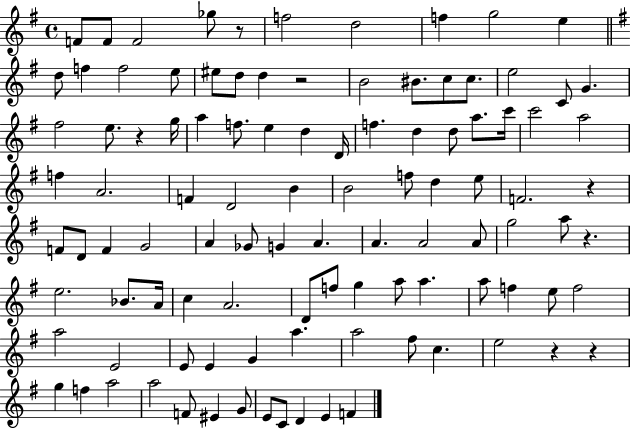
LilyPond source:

{
  \clef treble
  \time 4/4
  \defaultTimeSignature
  \key g \major
  f'8 f'8 f'2 ges''8 r8 | f''2 d''2 | f''4 g''2 e''4 | \bar "||" \break \key g \major d''8 f''4 f''2 e''8 | eis''8 d''8 d''4 r2 | b'2 bis'8. c''8 c''8. | e''2 c'8 g'4. | \break fis''2 e''8. r4 g''16 | a''4 f''8. e''4 d''4 d'16 | f''4. d''4 d''8 a''8. c'''16 | c'''2 a''2 | \break f''4 a'2. | f'4 d'2 b'4 | b'2 f''8 d''4 e''8 | f'2. r4 | \break f'8 d'8 f'4 g'2 | a'4 ges'8 g'4 a'4. | a'4. a'2 a'8 | g''2 a''8 r4. | \break e''2. bes'8. a'16 | c''4 a'2. | d'8 f''8 g''4 a''8 a''4. | a''8 f''4 e''8 f''2 | \break a''2 e'2 | e'8 e'4 g'4 a''4. | a''2 fis''8 c''4. | e''2 r4 r4 | \break g''4 f''4 a''2 | a''2 f'8 eis'4 g'8 | e'8 c'8 d'4 e'4 f'4 | \bar "|."
}